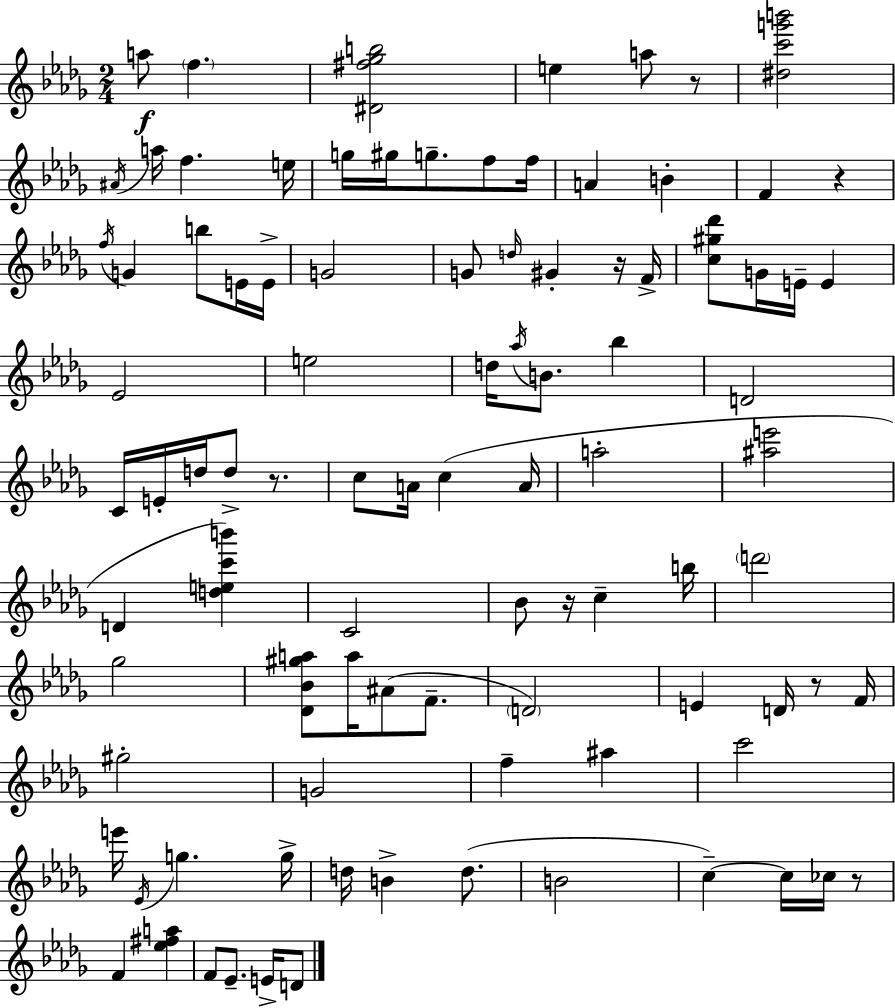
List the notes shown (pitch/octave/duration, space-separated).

A5/e F5/q. [D#4,F#5,Gb5,B5]/h E5/q A5/e R/e [D#5,C6,G6,B6]/h {A#4/s} A5/s F5/q. E5/s G5/s G#5/s G5/e. F5/e F5/s A4/q B4/q F4/q R/q {F5/s} G4/q B5/e E4/s E4/s G4/h G4/e {D5/s} G#4/q R/s F4/s [C5,G#5,Db6]/e G4/s E4/s E4/q Eb4/h E5/h D5/s {Ab5/s} B4/e. Bb5/q D4/h C4/s E4/s D5/s D5/e R/e. C5/e A4/s C5/q A4/s A5/h [A#5,E6]/h D4/q [D5,E5,C6,B6]/q C4/h Bb4/e R/s C5/q B5/s D6/h Gb5/h [Db4,Bb4,G#5,A5]/e A5/s A#4/e F4/e. D4/h E4/q D4/s R/e F4/s G#5/h G4/h F5/q A#5/q C6/h E6/s {Eb4/s} G5/q. G5/s D5/s B4/q D5/e. B4/h C5/q C5/s Cb5/s R/e F4/q [Eb5,F#5,A5]/q F4/e Eb4/e. E4/s D4/e